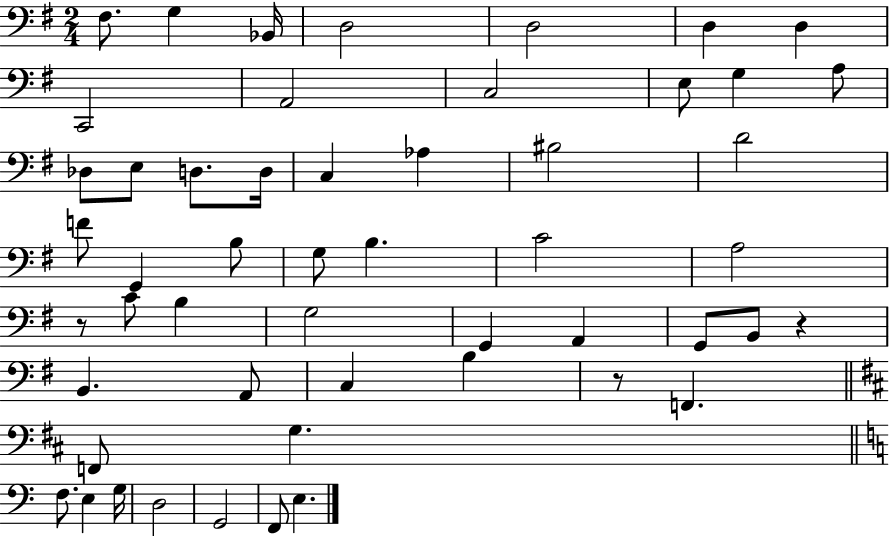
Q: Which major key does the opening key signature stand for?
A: G major